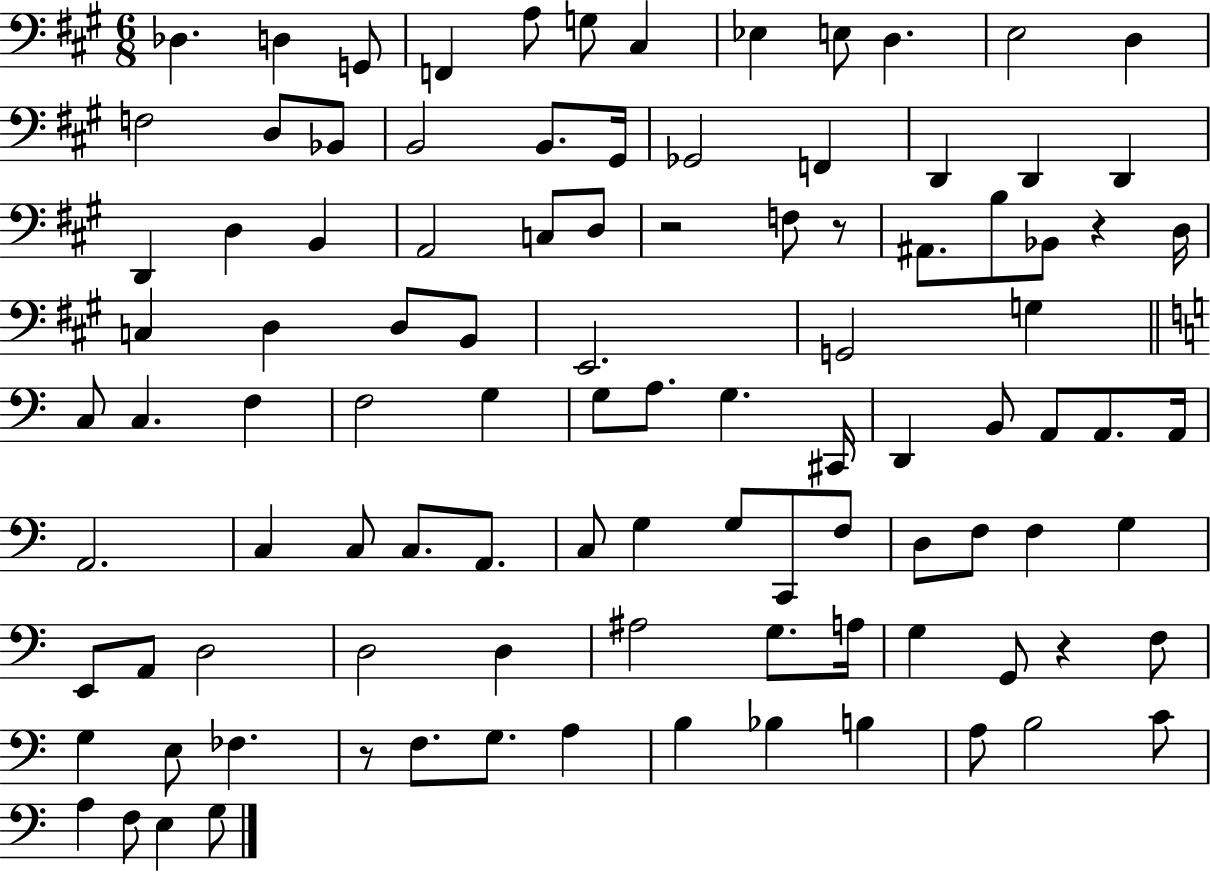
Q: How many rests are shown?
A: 5